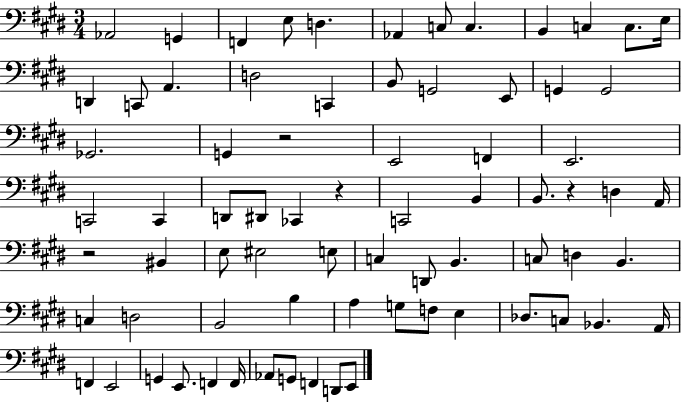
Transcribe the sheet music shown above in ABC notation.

X:1
T:
M:3/4
L:1/8
K:E clef=bass
_A,,4 =G,,2 | =F,,2 E, =D,3 | _A,,2 =C, =C,3 | B,,2 =C,2 =C,3/2 E,/2 |
=D,,2 =C,, A,,3 | =D,4 =C,,2 | B,, =G,,4 E,, | =G,,2 =G,,4 |
_G,,6 | =G,,2 z4 | E,,4 =F,,2 | E,,6 |
=C,,4 =C,,2 | =D,, ^D,, _C,,2 z2 | =C,,4 B,,2 | B,,3/2 z2 =D,2 A,,/2 |
z4 ^B,,2 | E, ^E,4 =E, | =C,2 =D,, B,,3 | =C, =D,2 B,,3 |
=C,2 =D,4 | B,,4 B,2 | A,2 =G, =F, E,2 | _D,3/2 =C, _B,,3 A,,/2 |
=F,,2 E,,4 | =G,,2 E,,3/2 =F,,2 =F,,/2 | _A,, =G,, =F,,2 =D,, E,, |]